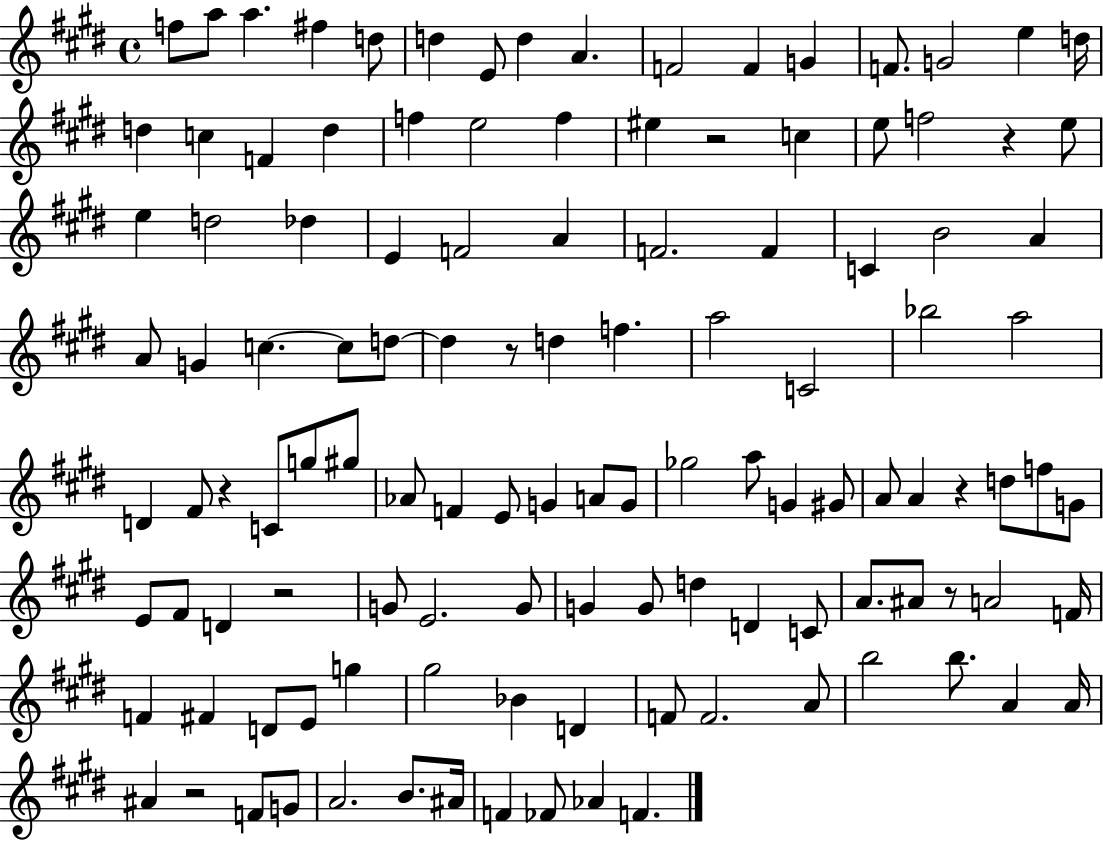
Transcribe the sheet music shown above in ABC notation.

X:1
T:
M:C
L:1/8
K:E
=f a a3 ^f2 =d | =d2 E =d2 A3 | =F4 =F2 =G2 | =F3/2 =G4 e2 =d/2 |
=d2 =c2 =F2 =d2 | =f2 e4 =f2 | ^e2 z4 =c2 | e =f4 z2 e |
e2 =d4 _d2 | E2 =F4 A2 | =F6 =F2 | =C2 B4 A2 |
A =G2 =c3- =c =d- | =d2 z =d2 =f3 | a4 =C4 | _b4 a4 |
=D2 F z2 =C =g ^g | _A =F2 E =G2 =A =G | _g4 a =G2 ^G | A A2 z2 =d =f =G |
E F =D2 z4 | =G E6 =G | =G2 =G =d2 =D2 =C | A3/2 ^A z =A4 =F/2 |
=F2 ^F2 =D E =g2 | g4 _B2 =D2 | =F =F6 A | b4 b3/2 A2 A/2 |
^A2 z4 =F =G | A6 B3/2 ^A/2 | =F2 _F _A2 =F3 |]